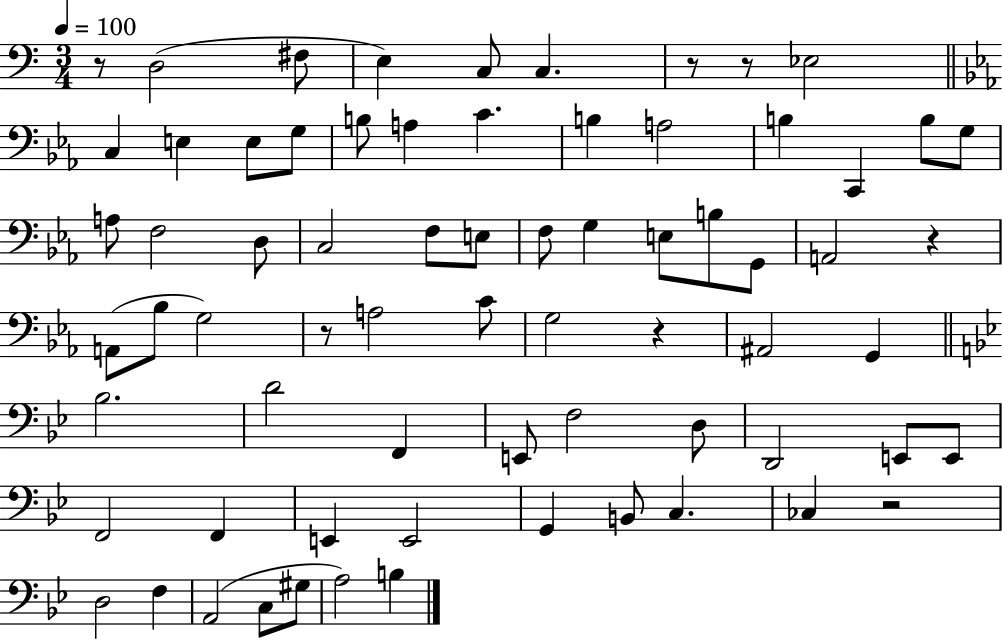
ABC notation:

X:1
T:
M:3/4
L:1/8
Q:1/4=100
K:C clef=bass
z (D,4 ^F, | E,2) C, C,3 | z z _E,4 ||
K:Eb clef=bass
C,2 =E,2 =E, G, | =B, =A,2 C3 | =B,2 =A,4 | =B,2 C,,2 =B, G, |
=A, F,4 D, | C,4 F, =E, | F, G,2 =E, =B, G,, | =A,,4 z2 |
(=A,, B, G,4) | z =A,4 C | G,4 z2 | ^A,,4 G,,2 ||
K:Bb clef=bass
B,6 | D4 F,,2 | =E,, F,4 D, | D,,4 =E,, =E,, |
F,,4 F,,2 | =E,,2 =E,,4 | G,,2 =B,, C,3 | _C,2 z4 |
D,4 F,2 | (A,,4 C, ^G, | A,4) =B,2 |]